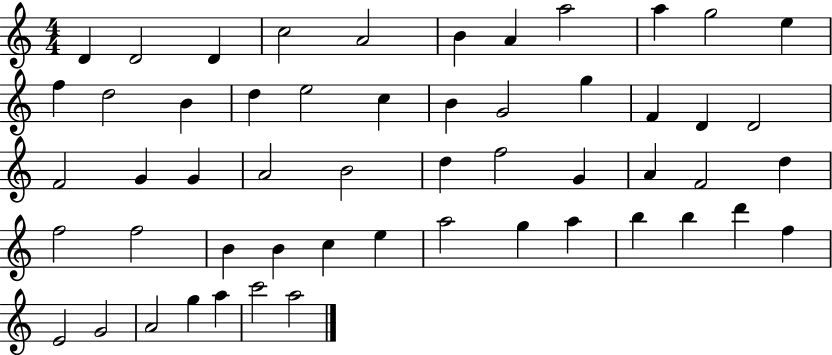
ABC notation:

X:1
T:
M:4/4
L:1/8
K:C
D2 D4 D2 | c4 A4 | B2 A2 a4 | a2 g4 e2 |
f2 d4 B2 | d2 e4 c2 | B2 G4 g2 | F2 D2 D4 |
F4 G2 G2 | A4 B4 | d2 f4 G2 | A2 F4 d2 |
f4 f4 | B2 B2 c2 e2 | a4 g2 a2 | b2 b2 d'2 f2 |
E4 G4 | A4 g2 a2 | c'4 a4 |]